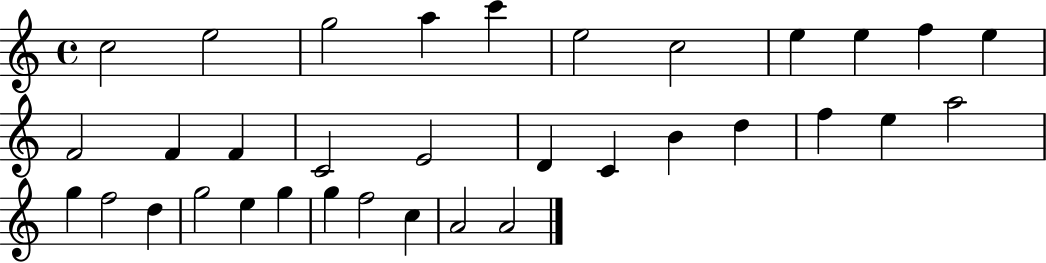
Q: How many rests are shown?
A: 0